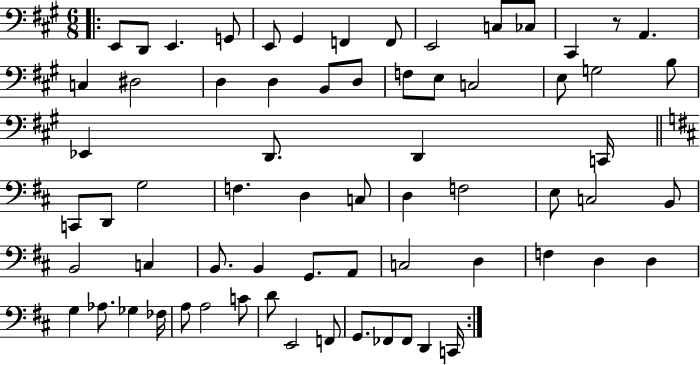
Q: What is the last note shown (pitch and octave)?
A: C2